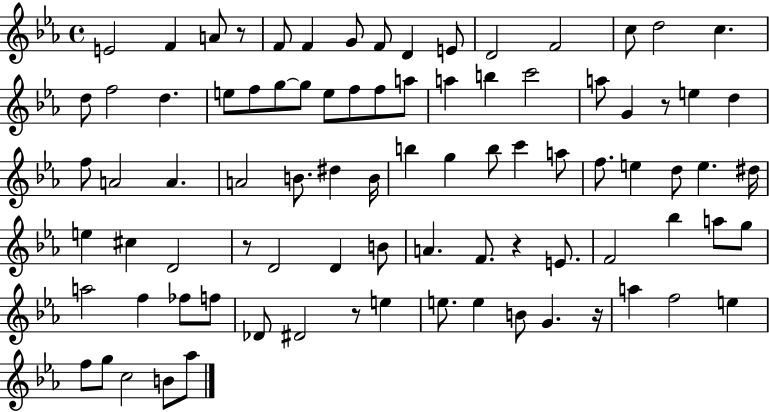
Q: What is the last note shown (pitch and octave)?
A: Ab5